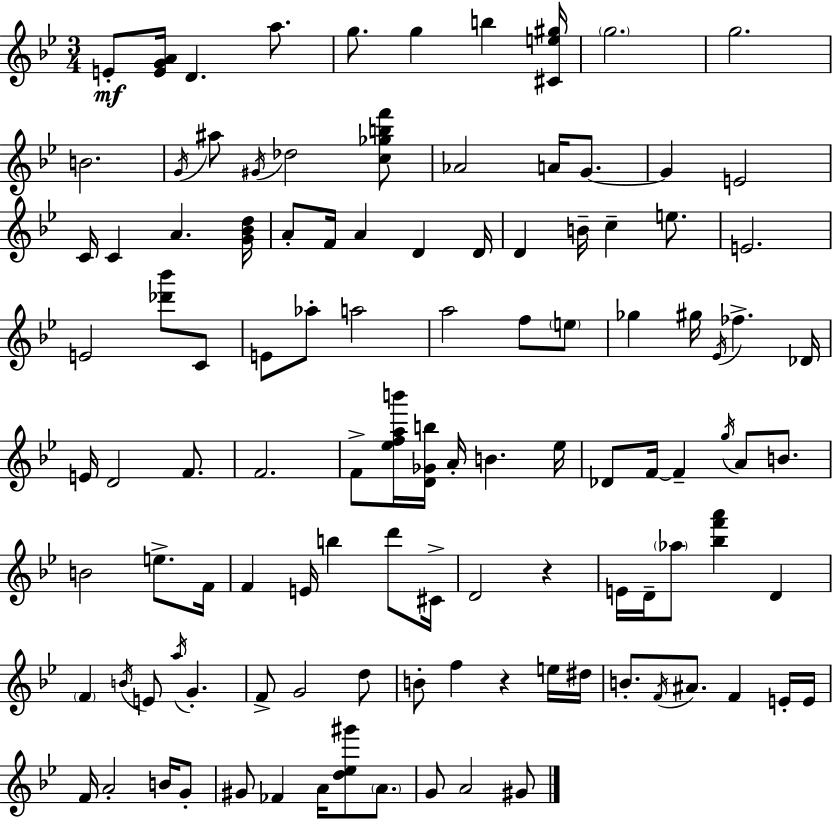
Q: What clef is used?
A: treble